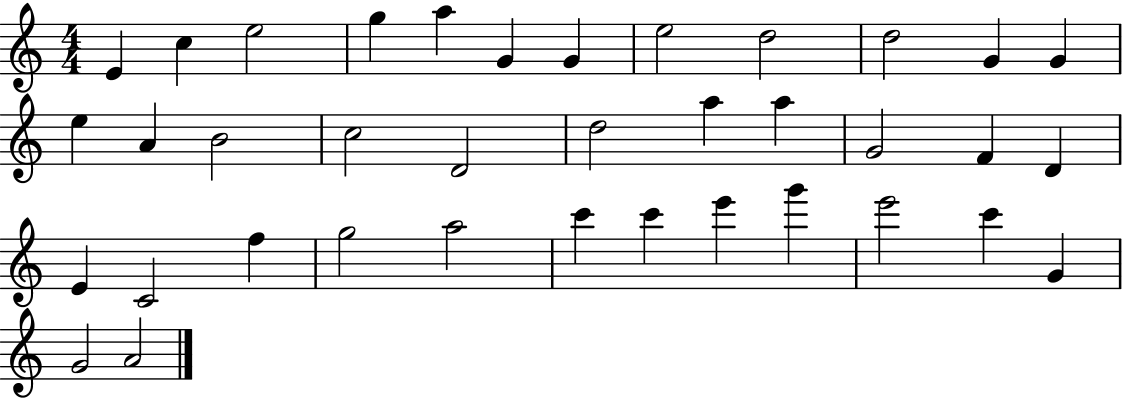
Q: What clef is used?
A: treble